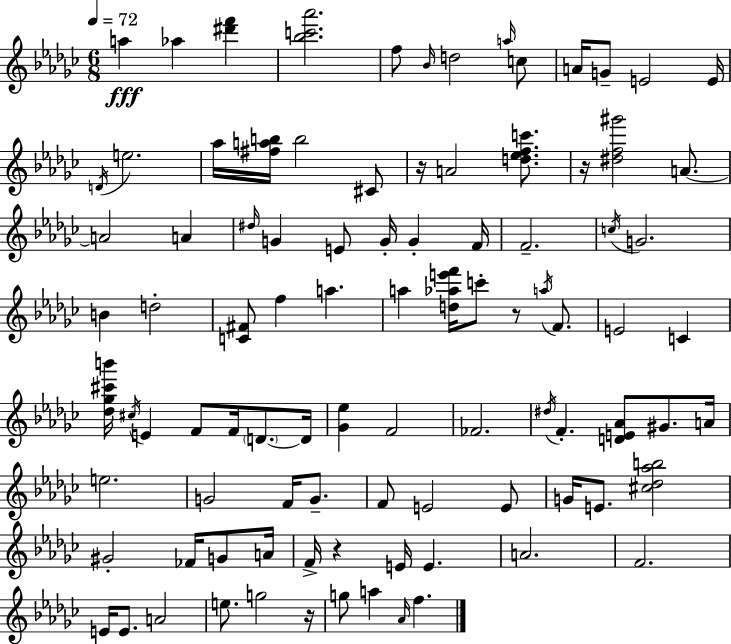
{
  \clef treble
  \numericTimeSignature
  \time 6/8
  \key ees \minor
  \tempo 4 = 72
  a''4\fff aes''4 <dis''' f'''>4 | <bes'' c''' aes'''>2. | f''8 \grace { bes'16 } d''2 \grace { a''16 } c''8 | a'16 g'8-- e'2 e'16 | \break \acciaccatura { d'16 } e''2. | aes''16 <fis'' a'' b''>16 b''2 cis'8 | r16 a'2 <d'' ees'' f'' c'''>8. | r16 <dis'' f'' gis'''>2 a'8.~ | \break a'2 a'4 | \grace { dis''16 } g'4 e'8 g'16-. g'4-. f'16 | f'2.-- | \acciaccatura { c''16 } g'2. | \break b'4 d''2-. | <c' fis'>8 f''4 a''4. | a''4 <d'' aes'' e''' f'''>16 c'''8-. r8 \acciaccatura { a''16 } f'8. | e'2 c'4 | \break <des'' ges'' cis''' b'''>16 \acciaccatura { cis''16 } e'4 f'8 f'16 \parenthesize d'8.~ d'16 | <ges' ees''>4 f'2 | fes'2. | \acciaccatura { dis''16 } f'4.-. <d' e' aes'>8 gis'8. a'16 | \break e''2. | g'2 f'16 g'8.-- | f'8 e'2 e'8 | g'16 e'8. <cis'' des'' aes'' b''>2 | \break gis'2-. fes'16 g'8 a'16 | f'16-> r4 e'16 e'4. | a'2. | f'2. | \break e'16 e'8. a'2 | e''8. g''2 r16 | g''8 a''4 \grace { aes'16 } f''4. | \bar "|."
}